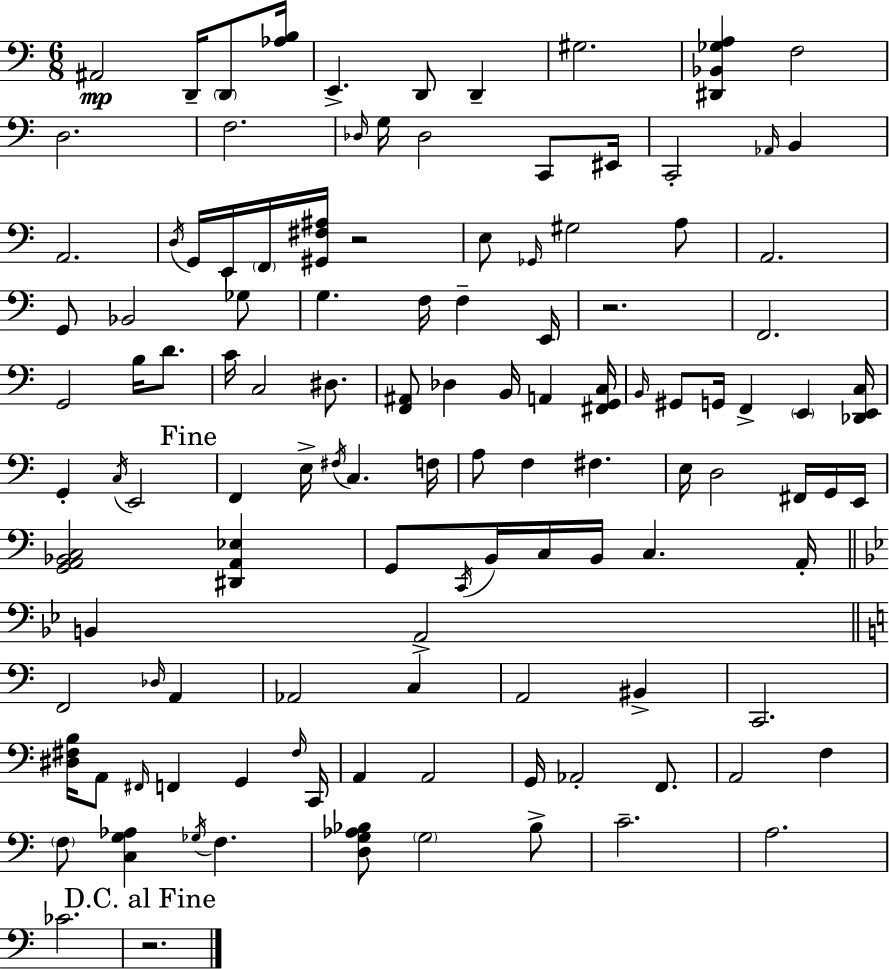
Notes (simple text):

A#2/h D2/s D2/e [Ab3,B3]/s E2/q. D2/e D2/q G#3/h. [D#2,Bb2,Gb3,A3]/q F3/h D3/h. F3/h. {Db3/s} G3/s Db3/h C2/e E#2/s C2/h {Ab2/s} B2/q A2/h. {D3/s} G2/s E2/s F2/s [G#2,F#3,A#3]/s R/h E3/e {Gb2/s} G#3/h A3/e A2/h. G2/e Bb2/h Gb3/e G3/q. F3/s F3/q E2/s R/h. F2/h. G2/h B3/s D4/e. C4/s C3/h D#3/e. [F2,A#2]/e Db3/q B2/s A2/q [F#2,G2,C3]/s {B2/s} G#2/e G2/s F2/q E2/q [Db2,E2,C3]/s G2/q {C3/s} E2/h F2/q E3/s {F#3/s} C3/q. F3/s A3/e F3/q F#3/q. E3/s D3/h F#2/s G2/s E2/s [G2,A2,Bb2,C3]/h [D#2,A2,Eb3]/q G2/e {C2/s} B2/s C3/s B2/s C3/q. A2/s B2/q A2/h F2/h {Db3/s} A2/q Ab2/h C3/q A2/h B#2/q C2/h. [D#3,F#3,B3]/s A2/e {F#2/s} F2/q G2/q {F#3/s} C2/s A2/q A2/h G2/s Ab2/h F2/e. A2/h F3/q F3/e [C3,G3,Ab3]/q {Gb3/s} F3/q. [D3,G3,Ab3,Bb3]/e G3/h Bb3/e C4/h. A3/h. Cb4/h. R/h.